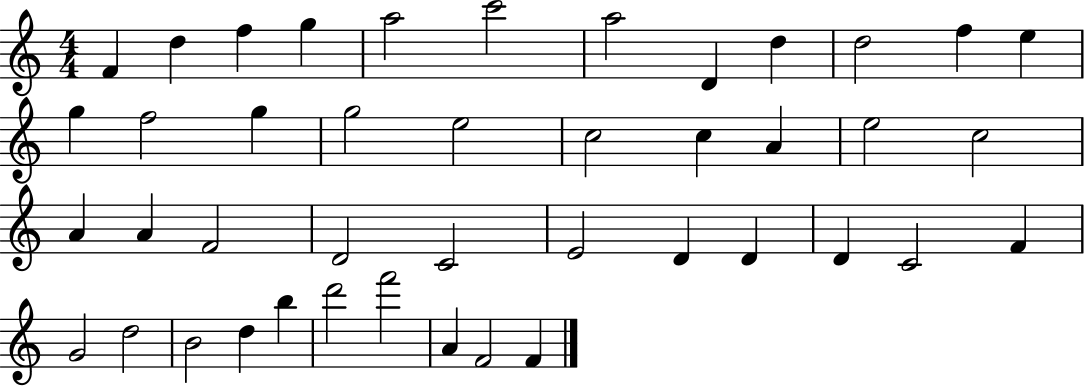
{
  \clef treble
  \numericTimeSignature
  \time 4/4
  \key c \major
  f'4 d''4 f''4 g''4 | a''2 c'''2 | a''2 d'4 d''4 | d''2 f''4 e''4 | \break g''4 f''2 g''4 | g''2 e''2 | c''2 c''4 a'4 | e''2 c''2 | \break a'4 a'4 f'2 | d'2 c'2 | e'2 d'4 d'4 | d'4 c'2 f'4 | \break g'2 d''2 | b'2 d''4 b''4 | d'''2 f'''2 | a'4 f'2 f'4 | \break \bar "|."
}